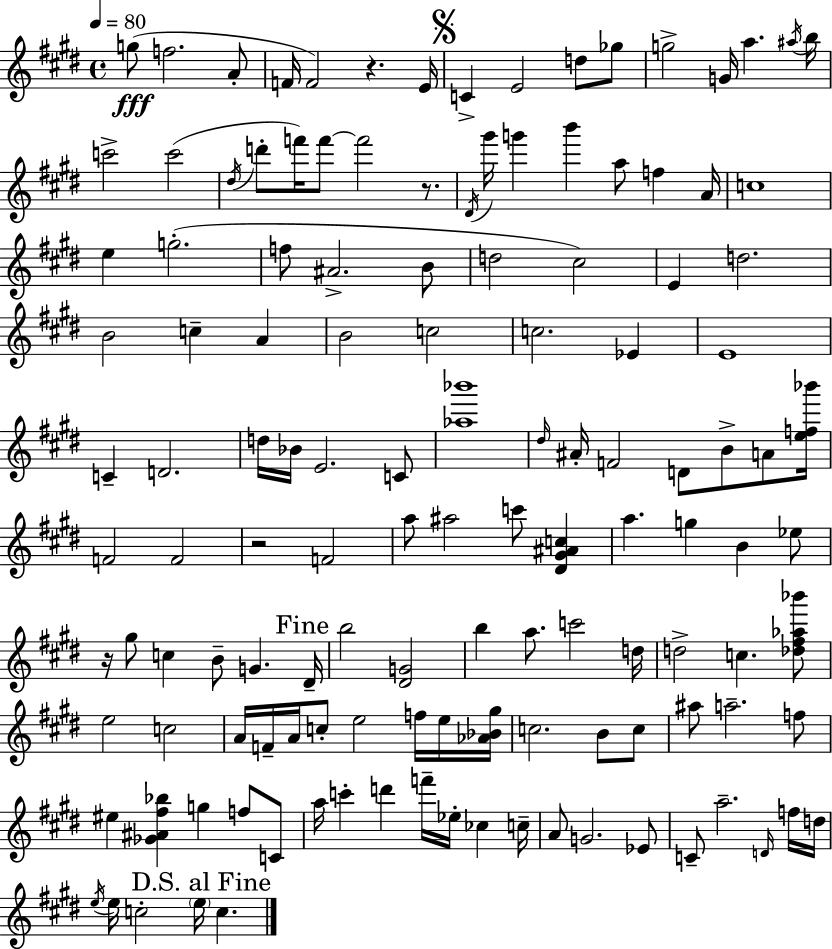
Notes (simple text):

G5/e F5/h. A4/e F4/s F4/h R/q. E4/s C4/q E4/h D5/e Gb5/e G5/h G4/s A5/q. {A#5/s} B5/s C6/h C6/h {D#5/s} D6/e F6/s F6/e F6/h R/e. {D#4/s} G#6/s G6/q B6/q A5/e F5/q A4/s C5/w E5/q G5/h. F5/e A#4/h. B4/e D5/h C#5/h E4/q D5/h. B4/h C5/q A4/q B4/h C5/h C5/h. Eb4/q E4/w C4/q D4/h. D5/s Bb4/s E4/h. C4/e [Ab5,Bb6]/w {D#5/s} A#4/s F4/h D4/e B4/e A4/e [E5,F5,Bb6]/s F4/h F4/h R/h F4/h A5/e A#5/h C6/e [D#4,G#4,A#4,C5]/q A5/q. G5/q B4/q Eb5/e R/s G#5/e C5/q B4/e G4/q. D#4/s B5/h [D#4,G4]/h B5/q A5/e. C6/h D5/s D5/h C5/q. [Db5,F#5,Ab5,Bb6]/e E5/h C5/h A4/s F4/s A4/s C5/e E5/h F5/s E5/s [Ab4,Bb4,G#5]/s C5/h. B4/e C5/e A#5/e A5/h. F5/e E#5/q [Gb4,A#4,F#5,Bb5]/q G5/q F5/e C4/e A5/s C6/q D6/q F6/s Eb5/s Cb5/q C5/s A4/e G4/h. Eb4/e C4/e A5/h. {D4/s} F5/s D5/s {E5/s} E5/s C5/h E5/s C5/q.